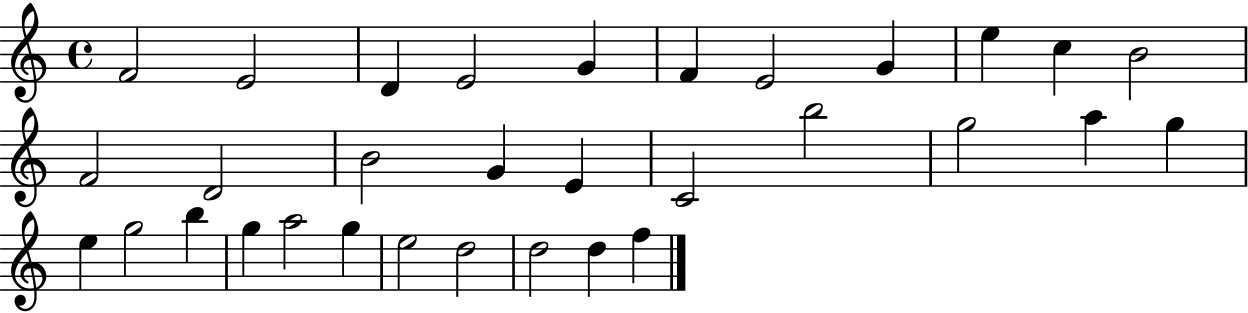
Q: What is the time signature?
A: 4/4